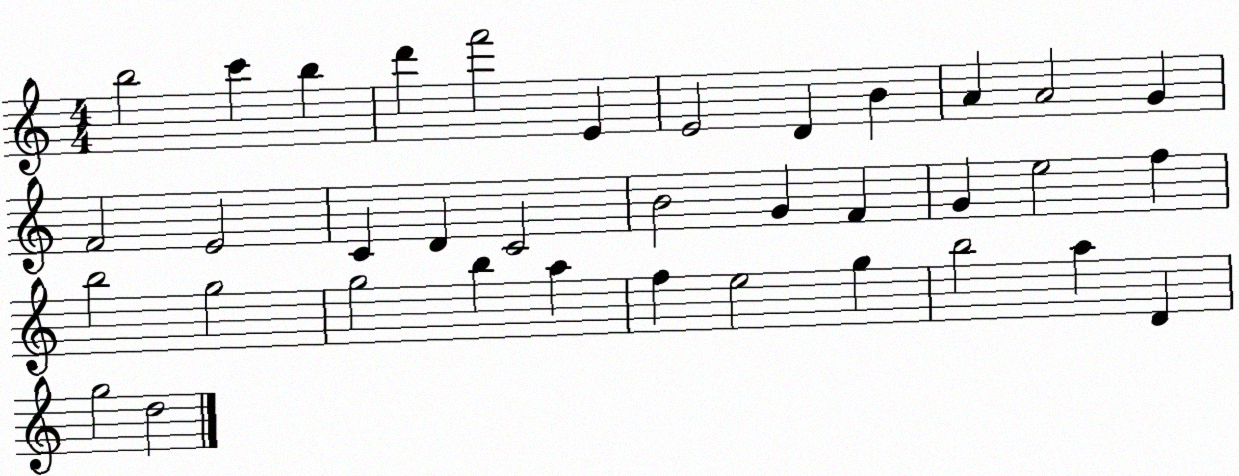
X:1
T:
M:4/4
L:1/8
K:C
b4 c'2 b2 | d'2 f'4 E2 | E4 D2 B2 | A2 A4 G2 |
F4 E4 | C2 D2 C4 | B4 G2 F2 | G2 e4 f2 |
b4 g4 | g4 b2 a2 | f2 e4 g2 | b4 a2 D2 |
g4 d4 |]